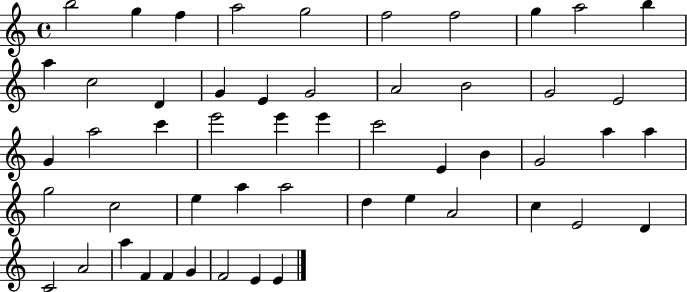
{
  \clef treble
  \time 4/4
  \defaultTimeSignature
  \key c \major
  b''2 g''4 f''4 | a''2 g''2 | f''2 f''2 | g''4 a''2 b''4 | \break a''4 c''2 d'4 | g'4 e'4 g'2 | a'2 b'2 | g'2 e'2 | \break g'4 a''2 c'''4 | e'''2 e'''4 e'''4 | c'''2 e'4 b'4 | g'2 a''4 a''4 | \break g''2 c''2 | e''4 a''4 a''2 | d''4 e''4 a'2 | c''4 e'2 d'4 | \break c'2 a'2 | a''4 f'4 f'4 g'4 | f'2 e'4 e'4 | \bar "|."
}